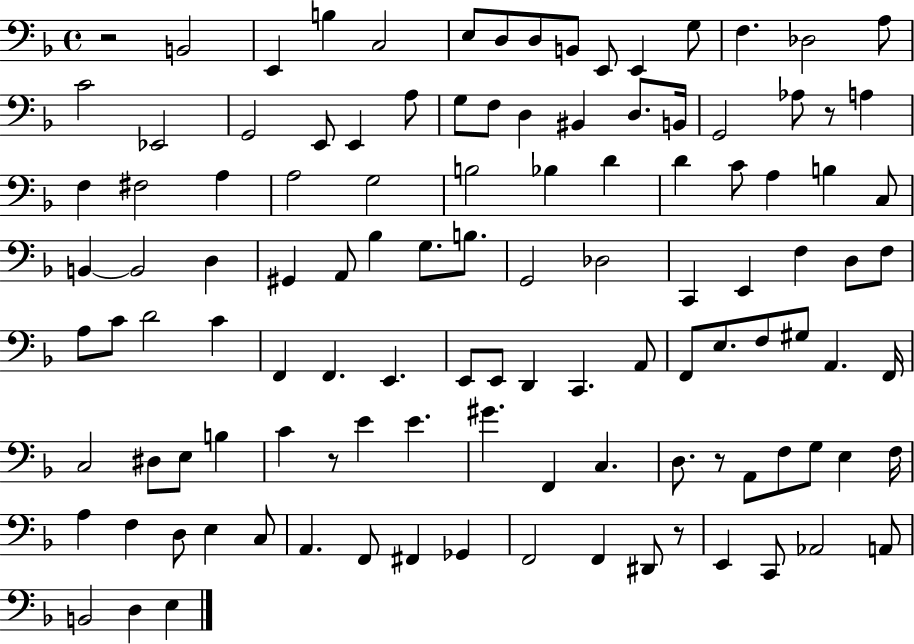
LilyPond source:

{
  \clef bass
  \time 4/4
  \defaultTimeSignature
  \key f \major
  r2 b,2 | e,4 b4 c2 | e8 d8 d8 b,8 e,8 e,4 g8 | f4. des2 a8 | \break c'2 ees,2 | g,2 e,8 e,4 a8 | g8 f8 d4 bis,4 d8. b,16 | g,2 aes8 r8 a4 | \break f4 fis2 a4 | a2 g2 | b2 bes4 d'4 | d'4 c'8 a4 b4 c8 | \break b,4~ b,2 d4 | gis,4 a,8 bes4 g8. b8. | g,2 des2 | c,4 e,4 f4 d8 f8 | \break a8 c'8 d'2 c'4 | f,4 f,4. e,4. | e,8 e,8 d,4 c,4. a,8 | f,8 e8. f8 gis8 a,4. f,16 | \break c2 dis8 e8 b4 | c'4 r8 e'4 e'4. | gis'4. f,4 c4. | d8. r8 a,8 f8 g8 e4 f16 | \break a4 f4 d8 e4 c8 | a,4. f,8 fis,4 ges,4 | f,2 f,4 dis,8 r8 | e,4 c,8 aes,2 a,8 | \break b,2 d4 e4 | \bar "|."
}